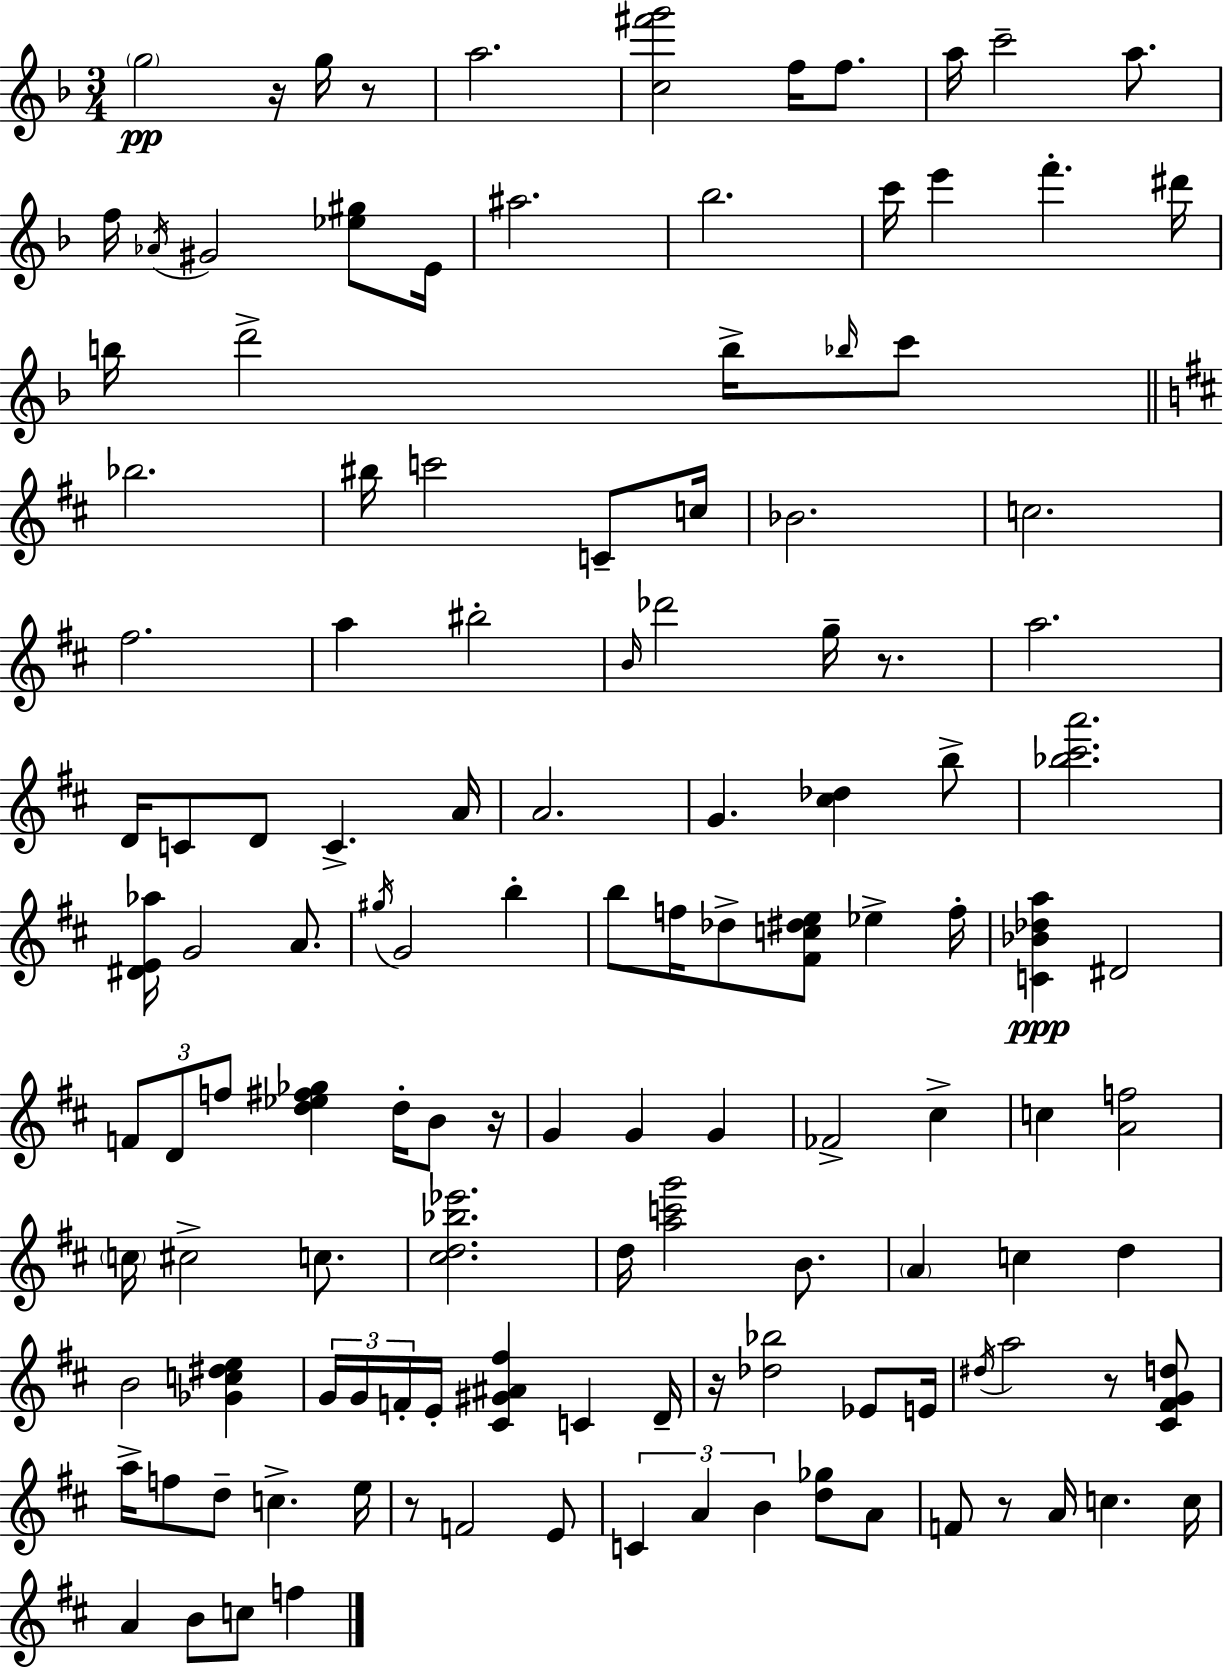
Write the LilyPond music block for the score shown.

{
  \clef treble
  \numericTimeSignature
  \time 3/4
  \key d \minor
  \parenthesize g''2\pp r16 g''16 r8 | a''2. | <c'' fis''' g'''>2 f''16 f''8. | a''16 c'''2-- a''8. | \break f''16 \acciaccatura { aes'16 } gis'2 <ees'' gis''>8 e'16 | ais''2. | bes''2. | c'''16 e'''4 f'''4.-. dis'''16 | \break b''16 d'''2-> b''16-> \grace { bes''16 } c'''8 | \bar "||" \break \key d \major bes''2. | bis''16 c'''2 c'8-- c''16 | bes'2. | c''2. | \break fis''2. | a''4 bis''2-. | \grace { b'16 } des'''2 g''16-- r8. | a''2. | \break d'16 c'8 d'8 c'4.-> a'16 | a'2. | g'4. <cis'' des''>4 b''8-> | <bes'' cis''' a'''>2. | \break <dis' e' aes''>16 g'2 a'8. | \acciaccatura { gis''16 } g'2 b''4-. | b''8 f''16 des''8-> <fis' c'' dis'' e''>8 ees''4-> f''16-. | <c' bes' des'' a''>4\ppp dis'2 | \break \tuplet 3/2 { f'8 d'8 f''8 } <d'' ees'' fis'' ges''>4 d''16-. b'8 r16 | g'4 g'4 g'4 | fes'2-> cis''4-> | c''4 <a' f''>2 | \break \parenthesize c''16 cis''2-> c''8. | <cis'' d'' bes'' ees'''>2. | d''16 <a'' c''' g'''>2 b'8. | \parenthesize a'4 c''4 d''4 | \break b'2 <ges' c'' dis'' e''>4 | \tuplet 3/2 { g'16 g'16 f'16-. } e'16-. <cis' gis' ais' fis''>4 c'4 d'16-- | r16 <des'' bes''>2 ees'8 e'16 | \acciaccatura { dis''16 } a''2 r8 <cis' fis' g' d''>8 | \break a''16-> f''8 d''8-- c''4.-> e''16 | r8 f'2 e'8 | \tuplet 3/2 { c'4 a'4 b'4 } <d'' ges''>8 a'8 | f'8 r8 a'16 c''4. c''16 | \break a'4 b'8 c''8 f''4 | \bar "|."
}